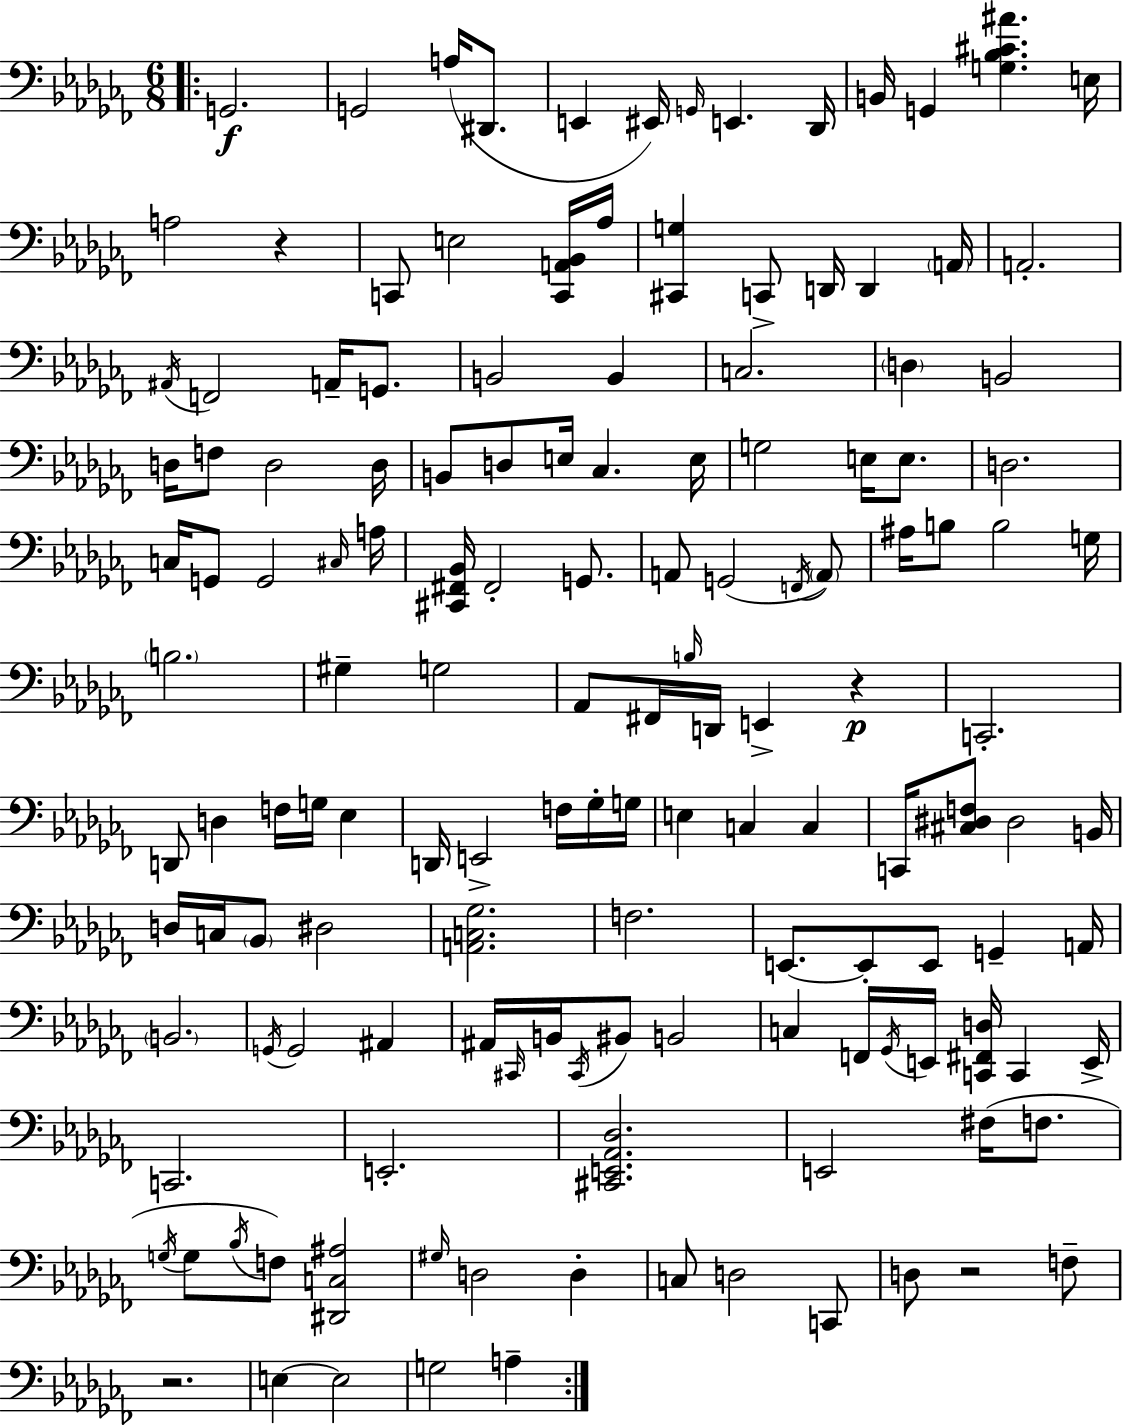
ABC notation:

X:1
T:
M:6/8
L:1/8
K:Abm clef=bass
|: !f!=G,,6 | =G,,4 (=A,/2 ^D,,3/2 | =E,,2 ^E,,/2) {=G,,/2} =E,,3 D,,/2 | =B,,/2 =G,,2 [=G,_B,^C^A]3 =E,/2 |
=A,4 z2 | =C,, =E,4 [=C,,=A,,B,,]/2 _A,/2 | [^C,,=G,]2 !accent!=C,, =D,,/2 =D,,2 =A,,/2 | .=A,,6 |
{/^A,,/2} =F,,4 !tenuto!=A,,/2 =G,,3/2 | =B,,4 =B,,2 | =C,6 | =D,2 =B,,4 |
=D,/2 =F, =D,4 =D,/2 | =B,, =D, =E,/2 C,3 =E,/2 | =G,4 =E,/2 =E,3/2 | =D,6 |
=C,/2 =G,, =G,,4 {^C,/2} =A,/2 | [^C,,^F,,B,,]/2 .^F,,4 =G,,3/2 | =A,, (=G,,4 {/=F,,/2} =A,,) | ^A,/2 =B, =B,4 =G,/2 |
=B,6 | !tenuto!^G,2 =G,4 | A,, ^F,,/2 {=B,/2} =D,,/2 !accent!=E,,2 !p!z2 | .=C,,6 |
=D,, =D,2 =F,/2 =G,/2 E,2 | =D,,/2 !accent!=E,,4 =F,/2 .G,/2 =G,/2 | =E,2 =C,2 =C,2 | =C,,/2 [^C,^D,=F,] ^D,4 =B,,/2 |
=D,/2 =C,/2 B,, ^D,4 | [=A,,=C,G,]6 | =F,6 | =E,,3/2- .=E,, =E,, !tenuto!=G,,2 =A,,/2 |
=B,,6 | {/=G,,/2} =G,,4 ^A,,2 | ^A,,/2 {^C,,/2} =B,,/2 {/^C,,/2} ^B,, =B,,4 | =C,2 =F,,/2 {/G,,/2} =E,,/2 [=C,,^F,,=D,]/2 =C,,2 !accent!=E,,/2 |
=C,,6 | .=E,,6 | [^C,,=E,,A,,D,]6 | =E,,4 (^F,/2 =F,3/2 |
{/=G,/2} =G, {/B,/2} =F,) [^D,,=C,^A,]4 | {^G,/2} =D,4 .=D,2 | =C, =D,4 =C,, | =D, z4 !tenuto!=F, |
z6 | =E,2- =E,4 | =G,4 !tenuto!=A,2 :|